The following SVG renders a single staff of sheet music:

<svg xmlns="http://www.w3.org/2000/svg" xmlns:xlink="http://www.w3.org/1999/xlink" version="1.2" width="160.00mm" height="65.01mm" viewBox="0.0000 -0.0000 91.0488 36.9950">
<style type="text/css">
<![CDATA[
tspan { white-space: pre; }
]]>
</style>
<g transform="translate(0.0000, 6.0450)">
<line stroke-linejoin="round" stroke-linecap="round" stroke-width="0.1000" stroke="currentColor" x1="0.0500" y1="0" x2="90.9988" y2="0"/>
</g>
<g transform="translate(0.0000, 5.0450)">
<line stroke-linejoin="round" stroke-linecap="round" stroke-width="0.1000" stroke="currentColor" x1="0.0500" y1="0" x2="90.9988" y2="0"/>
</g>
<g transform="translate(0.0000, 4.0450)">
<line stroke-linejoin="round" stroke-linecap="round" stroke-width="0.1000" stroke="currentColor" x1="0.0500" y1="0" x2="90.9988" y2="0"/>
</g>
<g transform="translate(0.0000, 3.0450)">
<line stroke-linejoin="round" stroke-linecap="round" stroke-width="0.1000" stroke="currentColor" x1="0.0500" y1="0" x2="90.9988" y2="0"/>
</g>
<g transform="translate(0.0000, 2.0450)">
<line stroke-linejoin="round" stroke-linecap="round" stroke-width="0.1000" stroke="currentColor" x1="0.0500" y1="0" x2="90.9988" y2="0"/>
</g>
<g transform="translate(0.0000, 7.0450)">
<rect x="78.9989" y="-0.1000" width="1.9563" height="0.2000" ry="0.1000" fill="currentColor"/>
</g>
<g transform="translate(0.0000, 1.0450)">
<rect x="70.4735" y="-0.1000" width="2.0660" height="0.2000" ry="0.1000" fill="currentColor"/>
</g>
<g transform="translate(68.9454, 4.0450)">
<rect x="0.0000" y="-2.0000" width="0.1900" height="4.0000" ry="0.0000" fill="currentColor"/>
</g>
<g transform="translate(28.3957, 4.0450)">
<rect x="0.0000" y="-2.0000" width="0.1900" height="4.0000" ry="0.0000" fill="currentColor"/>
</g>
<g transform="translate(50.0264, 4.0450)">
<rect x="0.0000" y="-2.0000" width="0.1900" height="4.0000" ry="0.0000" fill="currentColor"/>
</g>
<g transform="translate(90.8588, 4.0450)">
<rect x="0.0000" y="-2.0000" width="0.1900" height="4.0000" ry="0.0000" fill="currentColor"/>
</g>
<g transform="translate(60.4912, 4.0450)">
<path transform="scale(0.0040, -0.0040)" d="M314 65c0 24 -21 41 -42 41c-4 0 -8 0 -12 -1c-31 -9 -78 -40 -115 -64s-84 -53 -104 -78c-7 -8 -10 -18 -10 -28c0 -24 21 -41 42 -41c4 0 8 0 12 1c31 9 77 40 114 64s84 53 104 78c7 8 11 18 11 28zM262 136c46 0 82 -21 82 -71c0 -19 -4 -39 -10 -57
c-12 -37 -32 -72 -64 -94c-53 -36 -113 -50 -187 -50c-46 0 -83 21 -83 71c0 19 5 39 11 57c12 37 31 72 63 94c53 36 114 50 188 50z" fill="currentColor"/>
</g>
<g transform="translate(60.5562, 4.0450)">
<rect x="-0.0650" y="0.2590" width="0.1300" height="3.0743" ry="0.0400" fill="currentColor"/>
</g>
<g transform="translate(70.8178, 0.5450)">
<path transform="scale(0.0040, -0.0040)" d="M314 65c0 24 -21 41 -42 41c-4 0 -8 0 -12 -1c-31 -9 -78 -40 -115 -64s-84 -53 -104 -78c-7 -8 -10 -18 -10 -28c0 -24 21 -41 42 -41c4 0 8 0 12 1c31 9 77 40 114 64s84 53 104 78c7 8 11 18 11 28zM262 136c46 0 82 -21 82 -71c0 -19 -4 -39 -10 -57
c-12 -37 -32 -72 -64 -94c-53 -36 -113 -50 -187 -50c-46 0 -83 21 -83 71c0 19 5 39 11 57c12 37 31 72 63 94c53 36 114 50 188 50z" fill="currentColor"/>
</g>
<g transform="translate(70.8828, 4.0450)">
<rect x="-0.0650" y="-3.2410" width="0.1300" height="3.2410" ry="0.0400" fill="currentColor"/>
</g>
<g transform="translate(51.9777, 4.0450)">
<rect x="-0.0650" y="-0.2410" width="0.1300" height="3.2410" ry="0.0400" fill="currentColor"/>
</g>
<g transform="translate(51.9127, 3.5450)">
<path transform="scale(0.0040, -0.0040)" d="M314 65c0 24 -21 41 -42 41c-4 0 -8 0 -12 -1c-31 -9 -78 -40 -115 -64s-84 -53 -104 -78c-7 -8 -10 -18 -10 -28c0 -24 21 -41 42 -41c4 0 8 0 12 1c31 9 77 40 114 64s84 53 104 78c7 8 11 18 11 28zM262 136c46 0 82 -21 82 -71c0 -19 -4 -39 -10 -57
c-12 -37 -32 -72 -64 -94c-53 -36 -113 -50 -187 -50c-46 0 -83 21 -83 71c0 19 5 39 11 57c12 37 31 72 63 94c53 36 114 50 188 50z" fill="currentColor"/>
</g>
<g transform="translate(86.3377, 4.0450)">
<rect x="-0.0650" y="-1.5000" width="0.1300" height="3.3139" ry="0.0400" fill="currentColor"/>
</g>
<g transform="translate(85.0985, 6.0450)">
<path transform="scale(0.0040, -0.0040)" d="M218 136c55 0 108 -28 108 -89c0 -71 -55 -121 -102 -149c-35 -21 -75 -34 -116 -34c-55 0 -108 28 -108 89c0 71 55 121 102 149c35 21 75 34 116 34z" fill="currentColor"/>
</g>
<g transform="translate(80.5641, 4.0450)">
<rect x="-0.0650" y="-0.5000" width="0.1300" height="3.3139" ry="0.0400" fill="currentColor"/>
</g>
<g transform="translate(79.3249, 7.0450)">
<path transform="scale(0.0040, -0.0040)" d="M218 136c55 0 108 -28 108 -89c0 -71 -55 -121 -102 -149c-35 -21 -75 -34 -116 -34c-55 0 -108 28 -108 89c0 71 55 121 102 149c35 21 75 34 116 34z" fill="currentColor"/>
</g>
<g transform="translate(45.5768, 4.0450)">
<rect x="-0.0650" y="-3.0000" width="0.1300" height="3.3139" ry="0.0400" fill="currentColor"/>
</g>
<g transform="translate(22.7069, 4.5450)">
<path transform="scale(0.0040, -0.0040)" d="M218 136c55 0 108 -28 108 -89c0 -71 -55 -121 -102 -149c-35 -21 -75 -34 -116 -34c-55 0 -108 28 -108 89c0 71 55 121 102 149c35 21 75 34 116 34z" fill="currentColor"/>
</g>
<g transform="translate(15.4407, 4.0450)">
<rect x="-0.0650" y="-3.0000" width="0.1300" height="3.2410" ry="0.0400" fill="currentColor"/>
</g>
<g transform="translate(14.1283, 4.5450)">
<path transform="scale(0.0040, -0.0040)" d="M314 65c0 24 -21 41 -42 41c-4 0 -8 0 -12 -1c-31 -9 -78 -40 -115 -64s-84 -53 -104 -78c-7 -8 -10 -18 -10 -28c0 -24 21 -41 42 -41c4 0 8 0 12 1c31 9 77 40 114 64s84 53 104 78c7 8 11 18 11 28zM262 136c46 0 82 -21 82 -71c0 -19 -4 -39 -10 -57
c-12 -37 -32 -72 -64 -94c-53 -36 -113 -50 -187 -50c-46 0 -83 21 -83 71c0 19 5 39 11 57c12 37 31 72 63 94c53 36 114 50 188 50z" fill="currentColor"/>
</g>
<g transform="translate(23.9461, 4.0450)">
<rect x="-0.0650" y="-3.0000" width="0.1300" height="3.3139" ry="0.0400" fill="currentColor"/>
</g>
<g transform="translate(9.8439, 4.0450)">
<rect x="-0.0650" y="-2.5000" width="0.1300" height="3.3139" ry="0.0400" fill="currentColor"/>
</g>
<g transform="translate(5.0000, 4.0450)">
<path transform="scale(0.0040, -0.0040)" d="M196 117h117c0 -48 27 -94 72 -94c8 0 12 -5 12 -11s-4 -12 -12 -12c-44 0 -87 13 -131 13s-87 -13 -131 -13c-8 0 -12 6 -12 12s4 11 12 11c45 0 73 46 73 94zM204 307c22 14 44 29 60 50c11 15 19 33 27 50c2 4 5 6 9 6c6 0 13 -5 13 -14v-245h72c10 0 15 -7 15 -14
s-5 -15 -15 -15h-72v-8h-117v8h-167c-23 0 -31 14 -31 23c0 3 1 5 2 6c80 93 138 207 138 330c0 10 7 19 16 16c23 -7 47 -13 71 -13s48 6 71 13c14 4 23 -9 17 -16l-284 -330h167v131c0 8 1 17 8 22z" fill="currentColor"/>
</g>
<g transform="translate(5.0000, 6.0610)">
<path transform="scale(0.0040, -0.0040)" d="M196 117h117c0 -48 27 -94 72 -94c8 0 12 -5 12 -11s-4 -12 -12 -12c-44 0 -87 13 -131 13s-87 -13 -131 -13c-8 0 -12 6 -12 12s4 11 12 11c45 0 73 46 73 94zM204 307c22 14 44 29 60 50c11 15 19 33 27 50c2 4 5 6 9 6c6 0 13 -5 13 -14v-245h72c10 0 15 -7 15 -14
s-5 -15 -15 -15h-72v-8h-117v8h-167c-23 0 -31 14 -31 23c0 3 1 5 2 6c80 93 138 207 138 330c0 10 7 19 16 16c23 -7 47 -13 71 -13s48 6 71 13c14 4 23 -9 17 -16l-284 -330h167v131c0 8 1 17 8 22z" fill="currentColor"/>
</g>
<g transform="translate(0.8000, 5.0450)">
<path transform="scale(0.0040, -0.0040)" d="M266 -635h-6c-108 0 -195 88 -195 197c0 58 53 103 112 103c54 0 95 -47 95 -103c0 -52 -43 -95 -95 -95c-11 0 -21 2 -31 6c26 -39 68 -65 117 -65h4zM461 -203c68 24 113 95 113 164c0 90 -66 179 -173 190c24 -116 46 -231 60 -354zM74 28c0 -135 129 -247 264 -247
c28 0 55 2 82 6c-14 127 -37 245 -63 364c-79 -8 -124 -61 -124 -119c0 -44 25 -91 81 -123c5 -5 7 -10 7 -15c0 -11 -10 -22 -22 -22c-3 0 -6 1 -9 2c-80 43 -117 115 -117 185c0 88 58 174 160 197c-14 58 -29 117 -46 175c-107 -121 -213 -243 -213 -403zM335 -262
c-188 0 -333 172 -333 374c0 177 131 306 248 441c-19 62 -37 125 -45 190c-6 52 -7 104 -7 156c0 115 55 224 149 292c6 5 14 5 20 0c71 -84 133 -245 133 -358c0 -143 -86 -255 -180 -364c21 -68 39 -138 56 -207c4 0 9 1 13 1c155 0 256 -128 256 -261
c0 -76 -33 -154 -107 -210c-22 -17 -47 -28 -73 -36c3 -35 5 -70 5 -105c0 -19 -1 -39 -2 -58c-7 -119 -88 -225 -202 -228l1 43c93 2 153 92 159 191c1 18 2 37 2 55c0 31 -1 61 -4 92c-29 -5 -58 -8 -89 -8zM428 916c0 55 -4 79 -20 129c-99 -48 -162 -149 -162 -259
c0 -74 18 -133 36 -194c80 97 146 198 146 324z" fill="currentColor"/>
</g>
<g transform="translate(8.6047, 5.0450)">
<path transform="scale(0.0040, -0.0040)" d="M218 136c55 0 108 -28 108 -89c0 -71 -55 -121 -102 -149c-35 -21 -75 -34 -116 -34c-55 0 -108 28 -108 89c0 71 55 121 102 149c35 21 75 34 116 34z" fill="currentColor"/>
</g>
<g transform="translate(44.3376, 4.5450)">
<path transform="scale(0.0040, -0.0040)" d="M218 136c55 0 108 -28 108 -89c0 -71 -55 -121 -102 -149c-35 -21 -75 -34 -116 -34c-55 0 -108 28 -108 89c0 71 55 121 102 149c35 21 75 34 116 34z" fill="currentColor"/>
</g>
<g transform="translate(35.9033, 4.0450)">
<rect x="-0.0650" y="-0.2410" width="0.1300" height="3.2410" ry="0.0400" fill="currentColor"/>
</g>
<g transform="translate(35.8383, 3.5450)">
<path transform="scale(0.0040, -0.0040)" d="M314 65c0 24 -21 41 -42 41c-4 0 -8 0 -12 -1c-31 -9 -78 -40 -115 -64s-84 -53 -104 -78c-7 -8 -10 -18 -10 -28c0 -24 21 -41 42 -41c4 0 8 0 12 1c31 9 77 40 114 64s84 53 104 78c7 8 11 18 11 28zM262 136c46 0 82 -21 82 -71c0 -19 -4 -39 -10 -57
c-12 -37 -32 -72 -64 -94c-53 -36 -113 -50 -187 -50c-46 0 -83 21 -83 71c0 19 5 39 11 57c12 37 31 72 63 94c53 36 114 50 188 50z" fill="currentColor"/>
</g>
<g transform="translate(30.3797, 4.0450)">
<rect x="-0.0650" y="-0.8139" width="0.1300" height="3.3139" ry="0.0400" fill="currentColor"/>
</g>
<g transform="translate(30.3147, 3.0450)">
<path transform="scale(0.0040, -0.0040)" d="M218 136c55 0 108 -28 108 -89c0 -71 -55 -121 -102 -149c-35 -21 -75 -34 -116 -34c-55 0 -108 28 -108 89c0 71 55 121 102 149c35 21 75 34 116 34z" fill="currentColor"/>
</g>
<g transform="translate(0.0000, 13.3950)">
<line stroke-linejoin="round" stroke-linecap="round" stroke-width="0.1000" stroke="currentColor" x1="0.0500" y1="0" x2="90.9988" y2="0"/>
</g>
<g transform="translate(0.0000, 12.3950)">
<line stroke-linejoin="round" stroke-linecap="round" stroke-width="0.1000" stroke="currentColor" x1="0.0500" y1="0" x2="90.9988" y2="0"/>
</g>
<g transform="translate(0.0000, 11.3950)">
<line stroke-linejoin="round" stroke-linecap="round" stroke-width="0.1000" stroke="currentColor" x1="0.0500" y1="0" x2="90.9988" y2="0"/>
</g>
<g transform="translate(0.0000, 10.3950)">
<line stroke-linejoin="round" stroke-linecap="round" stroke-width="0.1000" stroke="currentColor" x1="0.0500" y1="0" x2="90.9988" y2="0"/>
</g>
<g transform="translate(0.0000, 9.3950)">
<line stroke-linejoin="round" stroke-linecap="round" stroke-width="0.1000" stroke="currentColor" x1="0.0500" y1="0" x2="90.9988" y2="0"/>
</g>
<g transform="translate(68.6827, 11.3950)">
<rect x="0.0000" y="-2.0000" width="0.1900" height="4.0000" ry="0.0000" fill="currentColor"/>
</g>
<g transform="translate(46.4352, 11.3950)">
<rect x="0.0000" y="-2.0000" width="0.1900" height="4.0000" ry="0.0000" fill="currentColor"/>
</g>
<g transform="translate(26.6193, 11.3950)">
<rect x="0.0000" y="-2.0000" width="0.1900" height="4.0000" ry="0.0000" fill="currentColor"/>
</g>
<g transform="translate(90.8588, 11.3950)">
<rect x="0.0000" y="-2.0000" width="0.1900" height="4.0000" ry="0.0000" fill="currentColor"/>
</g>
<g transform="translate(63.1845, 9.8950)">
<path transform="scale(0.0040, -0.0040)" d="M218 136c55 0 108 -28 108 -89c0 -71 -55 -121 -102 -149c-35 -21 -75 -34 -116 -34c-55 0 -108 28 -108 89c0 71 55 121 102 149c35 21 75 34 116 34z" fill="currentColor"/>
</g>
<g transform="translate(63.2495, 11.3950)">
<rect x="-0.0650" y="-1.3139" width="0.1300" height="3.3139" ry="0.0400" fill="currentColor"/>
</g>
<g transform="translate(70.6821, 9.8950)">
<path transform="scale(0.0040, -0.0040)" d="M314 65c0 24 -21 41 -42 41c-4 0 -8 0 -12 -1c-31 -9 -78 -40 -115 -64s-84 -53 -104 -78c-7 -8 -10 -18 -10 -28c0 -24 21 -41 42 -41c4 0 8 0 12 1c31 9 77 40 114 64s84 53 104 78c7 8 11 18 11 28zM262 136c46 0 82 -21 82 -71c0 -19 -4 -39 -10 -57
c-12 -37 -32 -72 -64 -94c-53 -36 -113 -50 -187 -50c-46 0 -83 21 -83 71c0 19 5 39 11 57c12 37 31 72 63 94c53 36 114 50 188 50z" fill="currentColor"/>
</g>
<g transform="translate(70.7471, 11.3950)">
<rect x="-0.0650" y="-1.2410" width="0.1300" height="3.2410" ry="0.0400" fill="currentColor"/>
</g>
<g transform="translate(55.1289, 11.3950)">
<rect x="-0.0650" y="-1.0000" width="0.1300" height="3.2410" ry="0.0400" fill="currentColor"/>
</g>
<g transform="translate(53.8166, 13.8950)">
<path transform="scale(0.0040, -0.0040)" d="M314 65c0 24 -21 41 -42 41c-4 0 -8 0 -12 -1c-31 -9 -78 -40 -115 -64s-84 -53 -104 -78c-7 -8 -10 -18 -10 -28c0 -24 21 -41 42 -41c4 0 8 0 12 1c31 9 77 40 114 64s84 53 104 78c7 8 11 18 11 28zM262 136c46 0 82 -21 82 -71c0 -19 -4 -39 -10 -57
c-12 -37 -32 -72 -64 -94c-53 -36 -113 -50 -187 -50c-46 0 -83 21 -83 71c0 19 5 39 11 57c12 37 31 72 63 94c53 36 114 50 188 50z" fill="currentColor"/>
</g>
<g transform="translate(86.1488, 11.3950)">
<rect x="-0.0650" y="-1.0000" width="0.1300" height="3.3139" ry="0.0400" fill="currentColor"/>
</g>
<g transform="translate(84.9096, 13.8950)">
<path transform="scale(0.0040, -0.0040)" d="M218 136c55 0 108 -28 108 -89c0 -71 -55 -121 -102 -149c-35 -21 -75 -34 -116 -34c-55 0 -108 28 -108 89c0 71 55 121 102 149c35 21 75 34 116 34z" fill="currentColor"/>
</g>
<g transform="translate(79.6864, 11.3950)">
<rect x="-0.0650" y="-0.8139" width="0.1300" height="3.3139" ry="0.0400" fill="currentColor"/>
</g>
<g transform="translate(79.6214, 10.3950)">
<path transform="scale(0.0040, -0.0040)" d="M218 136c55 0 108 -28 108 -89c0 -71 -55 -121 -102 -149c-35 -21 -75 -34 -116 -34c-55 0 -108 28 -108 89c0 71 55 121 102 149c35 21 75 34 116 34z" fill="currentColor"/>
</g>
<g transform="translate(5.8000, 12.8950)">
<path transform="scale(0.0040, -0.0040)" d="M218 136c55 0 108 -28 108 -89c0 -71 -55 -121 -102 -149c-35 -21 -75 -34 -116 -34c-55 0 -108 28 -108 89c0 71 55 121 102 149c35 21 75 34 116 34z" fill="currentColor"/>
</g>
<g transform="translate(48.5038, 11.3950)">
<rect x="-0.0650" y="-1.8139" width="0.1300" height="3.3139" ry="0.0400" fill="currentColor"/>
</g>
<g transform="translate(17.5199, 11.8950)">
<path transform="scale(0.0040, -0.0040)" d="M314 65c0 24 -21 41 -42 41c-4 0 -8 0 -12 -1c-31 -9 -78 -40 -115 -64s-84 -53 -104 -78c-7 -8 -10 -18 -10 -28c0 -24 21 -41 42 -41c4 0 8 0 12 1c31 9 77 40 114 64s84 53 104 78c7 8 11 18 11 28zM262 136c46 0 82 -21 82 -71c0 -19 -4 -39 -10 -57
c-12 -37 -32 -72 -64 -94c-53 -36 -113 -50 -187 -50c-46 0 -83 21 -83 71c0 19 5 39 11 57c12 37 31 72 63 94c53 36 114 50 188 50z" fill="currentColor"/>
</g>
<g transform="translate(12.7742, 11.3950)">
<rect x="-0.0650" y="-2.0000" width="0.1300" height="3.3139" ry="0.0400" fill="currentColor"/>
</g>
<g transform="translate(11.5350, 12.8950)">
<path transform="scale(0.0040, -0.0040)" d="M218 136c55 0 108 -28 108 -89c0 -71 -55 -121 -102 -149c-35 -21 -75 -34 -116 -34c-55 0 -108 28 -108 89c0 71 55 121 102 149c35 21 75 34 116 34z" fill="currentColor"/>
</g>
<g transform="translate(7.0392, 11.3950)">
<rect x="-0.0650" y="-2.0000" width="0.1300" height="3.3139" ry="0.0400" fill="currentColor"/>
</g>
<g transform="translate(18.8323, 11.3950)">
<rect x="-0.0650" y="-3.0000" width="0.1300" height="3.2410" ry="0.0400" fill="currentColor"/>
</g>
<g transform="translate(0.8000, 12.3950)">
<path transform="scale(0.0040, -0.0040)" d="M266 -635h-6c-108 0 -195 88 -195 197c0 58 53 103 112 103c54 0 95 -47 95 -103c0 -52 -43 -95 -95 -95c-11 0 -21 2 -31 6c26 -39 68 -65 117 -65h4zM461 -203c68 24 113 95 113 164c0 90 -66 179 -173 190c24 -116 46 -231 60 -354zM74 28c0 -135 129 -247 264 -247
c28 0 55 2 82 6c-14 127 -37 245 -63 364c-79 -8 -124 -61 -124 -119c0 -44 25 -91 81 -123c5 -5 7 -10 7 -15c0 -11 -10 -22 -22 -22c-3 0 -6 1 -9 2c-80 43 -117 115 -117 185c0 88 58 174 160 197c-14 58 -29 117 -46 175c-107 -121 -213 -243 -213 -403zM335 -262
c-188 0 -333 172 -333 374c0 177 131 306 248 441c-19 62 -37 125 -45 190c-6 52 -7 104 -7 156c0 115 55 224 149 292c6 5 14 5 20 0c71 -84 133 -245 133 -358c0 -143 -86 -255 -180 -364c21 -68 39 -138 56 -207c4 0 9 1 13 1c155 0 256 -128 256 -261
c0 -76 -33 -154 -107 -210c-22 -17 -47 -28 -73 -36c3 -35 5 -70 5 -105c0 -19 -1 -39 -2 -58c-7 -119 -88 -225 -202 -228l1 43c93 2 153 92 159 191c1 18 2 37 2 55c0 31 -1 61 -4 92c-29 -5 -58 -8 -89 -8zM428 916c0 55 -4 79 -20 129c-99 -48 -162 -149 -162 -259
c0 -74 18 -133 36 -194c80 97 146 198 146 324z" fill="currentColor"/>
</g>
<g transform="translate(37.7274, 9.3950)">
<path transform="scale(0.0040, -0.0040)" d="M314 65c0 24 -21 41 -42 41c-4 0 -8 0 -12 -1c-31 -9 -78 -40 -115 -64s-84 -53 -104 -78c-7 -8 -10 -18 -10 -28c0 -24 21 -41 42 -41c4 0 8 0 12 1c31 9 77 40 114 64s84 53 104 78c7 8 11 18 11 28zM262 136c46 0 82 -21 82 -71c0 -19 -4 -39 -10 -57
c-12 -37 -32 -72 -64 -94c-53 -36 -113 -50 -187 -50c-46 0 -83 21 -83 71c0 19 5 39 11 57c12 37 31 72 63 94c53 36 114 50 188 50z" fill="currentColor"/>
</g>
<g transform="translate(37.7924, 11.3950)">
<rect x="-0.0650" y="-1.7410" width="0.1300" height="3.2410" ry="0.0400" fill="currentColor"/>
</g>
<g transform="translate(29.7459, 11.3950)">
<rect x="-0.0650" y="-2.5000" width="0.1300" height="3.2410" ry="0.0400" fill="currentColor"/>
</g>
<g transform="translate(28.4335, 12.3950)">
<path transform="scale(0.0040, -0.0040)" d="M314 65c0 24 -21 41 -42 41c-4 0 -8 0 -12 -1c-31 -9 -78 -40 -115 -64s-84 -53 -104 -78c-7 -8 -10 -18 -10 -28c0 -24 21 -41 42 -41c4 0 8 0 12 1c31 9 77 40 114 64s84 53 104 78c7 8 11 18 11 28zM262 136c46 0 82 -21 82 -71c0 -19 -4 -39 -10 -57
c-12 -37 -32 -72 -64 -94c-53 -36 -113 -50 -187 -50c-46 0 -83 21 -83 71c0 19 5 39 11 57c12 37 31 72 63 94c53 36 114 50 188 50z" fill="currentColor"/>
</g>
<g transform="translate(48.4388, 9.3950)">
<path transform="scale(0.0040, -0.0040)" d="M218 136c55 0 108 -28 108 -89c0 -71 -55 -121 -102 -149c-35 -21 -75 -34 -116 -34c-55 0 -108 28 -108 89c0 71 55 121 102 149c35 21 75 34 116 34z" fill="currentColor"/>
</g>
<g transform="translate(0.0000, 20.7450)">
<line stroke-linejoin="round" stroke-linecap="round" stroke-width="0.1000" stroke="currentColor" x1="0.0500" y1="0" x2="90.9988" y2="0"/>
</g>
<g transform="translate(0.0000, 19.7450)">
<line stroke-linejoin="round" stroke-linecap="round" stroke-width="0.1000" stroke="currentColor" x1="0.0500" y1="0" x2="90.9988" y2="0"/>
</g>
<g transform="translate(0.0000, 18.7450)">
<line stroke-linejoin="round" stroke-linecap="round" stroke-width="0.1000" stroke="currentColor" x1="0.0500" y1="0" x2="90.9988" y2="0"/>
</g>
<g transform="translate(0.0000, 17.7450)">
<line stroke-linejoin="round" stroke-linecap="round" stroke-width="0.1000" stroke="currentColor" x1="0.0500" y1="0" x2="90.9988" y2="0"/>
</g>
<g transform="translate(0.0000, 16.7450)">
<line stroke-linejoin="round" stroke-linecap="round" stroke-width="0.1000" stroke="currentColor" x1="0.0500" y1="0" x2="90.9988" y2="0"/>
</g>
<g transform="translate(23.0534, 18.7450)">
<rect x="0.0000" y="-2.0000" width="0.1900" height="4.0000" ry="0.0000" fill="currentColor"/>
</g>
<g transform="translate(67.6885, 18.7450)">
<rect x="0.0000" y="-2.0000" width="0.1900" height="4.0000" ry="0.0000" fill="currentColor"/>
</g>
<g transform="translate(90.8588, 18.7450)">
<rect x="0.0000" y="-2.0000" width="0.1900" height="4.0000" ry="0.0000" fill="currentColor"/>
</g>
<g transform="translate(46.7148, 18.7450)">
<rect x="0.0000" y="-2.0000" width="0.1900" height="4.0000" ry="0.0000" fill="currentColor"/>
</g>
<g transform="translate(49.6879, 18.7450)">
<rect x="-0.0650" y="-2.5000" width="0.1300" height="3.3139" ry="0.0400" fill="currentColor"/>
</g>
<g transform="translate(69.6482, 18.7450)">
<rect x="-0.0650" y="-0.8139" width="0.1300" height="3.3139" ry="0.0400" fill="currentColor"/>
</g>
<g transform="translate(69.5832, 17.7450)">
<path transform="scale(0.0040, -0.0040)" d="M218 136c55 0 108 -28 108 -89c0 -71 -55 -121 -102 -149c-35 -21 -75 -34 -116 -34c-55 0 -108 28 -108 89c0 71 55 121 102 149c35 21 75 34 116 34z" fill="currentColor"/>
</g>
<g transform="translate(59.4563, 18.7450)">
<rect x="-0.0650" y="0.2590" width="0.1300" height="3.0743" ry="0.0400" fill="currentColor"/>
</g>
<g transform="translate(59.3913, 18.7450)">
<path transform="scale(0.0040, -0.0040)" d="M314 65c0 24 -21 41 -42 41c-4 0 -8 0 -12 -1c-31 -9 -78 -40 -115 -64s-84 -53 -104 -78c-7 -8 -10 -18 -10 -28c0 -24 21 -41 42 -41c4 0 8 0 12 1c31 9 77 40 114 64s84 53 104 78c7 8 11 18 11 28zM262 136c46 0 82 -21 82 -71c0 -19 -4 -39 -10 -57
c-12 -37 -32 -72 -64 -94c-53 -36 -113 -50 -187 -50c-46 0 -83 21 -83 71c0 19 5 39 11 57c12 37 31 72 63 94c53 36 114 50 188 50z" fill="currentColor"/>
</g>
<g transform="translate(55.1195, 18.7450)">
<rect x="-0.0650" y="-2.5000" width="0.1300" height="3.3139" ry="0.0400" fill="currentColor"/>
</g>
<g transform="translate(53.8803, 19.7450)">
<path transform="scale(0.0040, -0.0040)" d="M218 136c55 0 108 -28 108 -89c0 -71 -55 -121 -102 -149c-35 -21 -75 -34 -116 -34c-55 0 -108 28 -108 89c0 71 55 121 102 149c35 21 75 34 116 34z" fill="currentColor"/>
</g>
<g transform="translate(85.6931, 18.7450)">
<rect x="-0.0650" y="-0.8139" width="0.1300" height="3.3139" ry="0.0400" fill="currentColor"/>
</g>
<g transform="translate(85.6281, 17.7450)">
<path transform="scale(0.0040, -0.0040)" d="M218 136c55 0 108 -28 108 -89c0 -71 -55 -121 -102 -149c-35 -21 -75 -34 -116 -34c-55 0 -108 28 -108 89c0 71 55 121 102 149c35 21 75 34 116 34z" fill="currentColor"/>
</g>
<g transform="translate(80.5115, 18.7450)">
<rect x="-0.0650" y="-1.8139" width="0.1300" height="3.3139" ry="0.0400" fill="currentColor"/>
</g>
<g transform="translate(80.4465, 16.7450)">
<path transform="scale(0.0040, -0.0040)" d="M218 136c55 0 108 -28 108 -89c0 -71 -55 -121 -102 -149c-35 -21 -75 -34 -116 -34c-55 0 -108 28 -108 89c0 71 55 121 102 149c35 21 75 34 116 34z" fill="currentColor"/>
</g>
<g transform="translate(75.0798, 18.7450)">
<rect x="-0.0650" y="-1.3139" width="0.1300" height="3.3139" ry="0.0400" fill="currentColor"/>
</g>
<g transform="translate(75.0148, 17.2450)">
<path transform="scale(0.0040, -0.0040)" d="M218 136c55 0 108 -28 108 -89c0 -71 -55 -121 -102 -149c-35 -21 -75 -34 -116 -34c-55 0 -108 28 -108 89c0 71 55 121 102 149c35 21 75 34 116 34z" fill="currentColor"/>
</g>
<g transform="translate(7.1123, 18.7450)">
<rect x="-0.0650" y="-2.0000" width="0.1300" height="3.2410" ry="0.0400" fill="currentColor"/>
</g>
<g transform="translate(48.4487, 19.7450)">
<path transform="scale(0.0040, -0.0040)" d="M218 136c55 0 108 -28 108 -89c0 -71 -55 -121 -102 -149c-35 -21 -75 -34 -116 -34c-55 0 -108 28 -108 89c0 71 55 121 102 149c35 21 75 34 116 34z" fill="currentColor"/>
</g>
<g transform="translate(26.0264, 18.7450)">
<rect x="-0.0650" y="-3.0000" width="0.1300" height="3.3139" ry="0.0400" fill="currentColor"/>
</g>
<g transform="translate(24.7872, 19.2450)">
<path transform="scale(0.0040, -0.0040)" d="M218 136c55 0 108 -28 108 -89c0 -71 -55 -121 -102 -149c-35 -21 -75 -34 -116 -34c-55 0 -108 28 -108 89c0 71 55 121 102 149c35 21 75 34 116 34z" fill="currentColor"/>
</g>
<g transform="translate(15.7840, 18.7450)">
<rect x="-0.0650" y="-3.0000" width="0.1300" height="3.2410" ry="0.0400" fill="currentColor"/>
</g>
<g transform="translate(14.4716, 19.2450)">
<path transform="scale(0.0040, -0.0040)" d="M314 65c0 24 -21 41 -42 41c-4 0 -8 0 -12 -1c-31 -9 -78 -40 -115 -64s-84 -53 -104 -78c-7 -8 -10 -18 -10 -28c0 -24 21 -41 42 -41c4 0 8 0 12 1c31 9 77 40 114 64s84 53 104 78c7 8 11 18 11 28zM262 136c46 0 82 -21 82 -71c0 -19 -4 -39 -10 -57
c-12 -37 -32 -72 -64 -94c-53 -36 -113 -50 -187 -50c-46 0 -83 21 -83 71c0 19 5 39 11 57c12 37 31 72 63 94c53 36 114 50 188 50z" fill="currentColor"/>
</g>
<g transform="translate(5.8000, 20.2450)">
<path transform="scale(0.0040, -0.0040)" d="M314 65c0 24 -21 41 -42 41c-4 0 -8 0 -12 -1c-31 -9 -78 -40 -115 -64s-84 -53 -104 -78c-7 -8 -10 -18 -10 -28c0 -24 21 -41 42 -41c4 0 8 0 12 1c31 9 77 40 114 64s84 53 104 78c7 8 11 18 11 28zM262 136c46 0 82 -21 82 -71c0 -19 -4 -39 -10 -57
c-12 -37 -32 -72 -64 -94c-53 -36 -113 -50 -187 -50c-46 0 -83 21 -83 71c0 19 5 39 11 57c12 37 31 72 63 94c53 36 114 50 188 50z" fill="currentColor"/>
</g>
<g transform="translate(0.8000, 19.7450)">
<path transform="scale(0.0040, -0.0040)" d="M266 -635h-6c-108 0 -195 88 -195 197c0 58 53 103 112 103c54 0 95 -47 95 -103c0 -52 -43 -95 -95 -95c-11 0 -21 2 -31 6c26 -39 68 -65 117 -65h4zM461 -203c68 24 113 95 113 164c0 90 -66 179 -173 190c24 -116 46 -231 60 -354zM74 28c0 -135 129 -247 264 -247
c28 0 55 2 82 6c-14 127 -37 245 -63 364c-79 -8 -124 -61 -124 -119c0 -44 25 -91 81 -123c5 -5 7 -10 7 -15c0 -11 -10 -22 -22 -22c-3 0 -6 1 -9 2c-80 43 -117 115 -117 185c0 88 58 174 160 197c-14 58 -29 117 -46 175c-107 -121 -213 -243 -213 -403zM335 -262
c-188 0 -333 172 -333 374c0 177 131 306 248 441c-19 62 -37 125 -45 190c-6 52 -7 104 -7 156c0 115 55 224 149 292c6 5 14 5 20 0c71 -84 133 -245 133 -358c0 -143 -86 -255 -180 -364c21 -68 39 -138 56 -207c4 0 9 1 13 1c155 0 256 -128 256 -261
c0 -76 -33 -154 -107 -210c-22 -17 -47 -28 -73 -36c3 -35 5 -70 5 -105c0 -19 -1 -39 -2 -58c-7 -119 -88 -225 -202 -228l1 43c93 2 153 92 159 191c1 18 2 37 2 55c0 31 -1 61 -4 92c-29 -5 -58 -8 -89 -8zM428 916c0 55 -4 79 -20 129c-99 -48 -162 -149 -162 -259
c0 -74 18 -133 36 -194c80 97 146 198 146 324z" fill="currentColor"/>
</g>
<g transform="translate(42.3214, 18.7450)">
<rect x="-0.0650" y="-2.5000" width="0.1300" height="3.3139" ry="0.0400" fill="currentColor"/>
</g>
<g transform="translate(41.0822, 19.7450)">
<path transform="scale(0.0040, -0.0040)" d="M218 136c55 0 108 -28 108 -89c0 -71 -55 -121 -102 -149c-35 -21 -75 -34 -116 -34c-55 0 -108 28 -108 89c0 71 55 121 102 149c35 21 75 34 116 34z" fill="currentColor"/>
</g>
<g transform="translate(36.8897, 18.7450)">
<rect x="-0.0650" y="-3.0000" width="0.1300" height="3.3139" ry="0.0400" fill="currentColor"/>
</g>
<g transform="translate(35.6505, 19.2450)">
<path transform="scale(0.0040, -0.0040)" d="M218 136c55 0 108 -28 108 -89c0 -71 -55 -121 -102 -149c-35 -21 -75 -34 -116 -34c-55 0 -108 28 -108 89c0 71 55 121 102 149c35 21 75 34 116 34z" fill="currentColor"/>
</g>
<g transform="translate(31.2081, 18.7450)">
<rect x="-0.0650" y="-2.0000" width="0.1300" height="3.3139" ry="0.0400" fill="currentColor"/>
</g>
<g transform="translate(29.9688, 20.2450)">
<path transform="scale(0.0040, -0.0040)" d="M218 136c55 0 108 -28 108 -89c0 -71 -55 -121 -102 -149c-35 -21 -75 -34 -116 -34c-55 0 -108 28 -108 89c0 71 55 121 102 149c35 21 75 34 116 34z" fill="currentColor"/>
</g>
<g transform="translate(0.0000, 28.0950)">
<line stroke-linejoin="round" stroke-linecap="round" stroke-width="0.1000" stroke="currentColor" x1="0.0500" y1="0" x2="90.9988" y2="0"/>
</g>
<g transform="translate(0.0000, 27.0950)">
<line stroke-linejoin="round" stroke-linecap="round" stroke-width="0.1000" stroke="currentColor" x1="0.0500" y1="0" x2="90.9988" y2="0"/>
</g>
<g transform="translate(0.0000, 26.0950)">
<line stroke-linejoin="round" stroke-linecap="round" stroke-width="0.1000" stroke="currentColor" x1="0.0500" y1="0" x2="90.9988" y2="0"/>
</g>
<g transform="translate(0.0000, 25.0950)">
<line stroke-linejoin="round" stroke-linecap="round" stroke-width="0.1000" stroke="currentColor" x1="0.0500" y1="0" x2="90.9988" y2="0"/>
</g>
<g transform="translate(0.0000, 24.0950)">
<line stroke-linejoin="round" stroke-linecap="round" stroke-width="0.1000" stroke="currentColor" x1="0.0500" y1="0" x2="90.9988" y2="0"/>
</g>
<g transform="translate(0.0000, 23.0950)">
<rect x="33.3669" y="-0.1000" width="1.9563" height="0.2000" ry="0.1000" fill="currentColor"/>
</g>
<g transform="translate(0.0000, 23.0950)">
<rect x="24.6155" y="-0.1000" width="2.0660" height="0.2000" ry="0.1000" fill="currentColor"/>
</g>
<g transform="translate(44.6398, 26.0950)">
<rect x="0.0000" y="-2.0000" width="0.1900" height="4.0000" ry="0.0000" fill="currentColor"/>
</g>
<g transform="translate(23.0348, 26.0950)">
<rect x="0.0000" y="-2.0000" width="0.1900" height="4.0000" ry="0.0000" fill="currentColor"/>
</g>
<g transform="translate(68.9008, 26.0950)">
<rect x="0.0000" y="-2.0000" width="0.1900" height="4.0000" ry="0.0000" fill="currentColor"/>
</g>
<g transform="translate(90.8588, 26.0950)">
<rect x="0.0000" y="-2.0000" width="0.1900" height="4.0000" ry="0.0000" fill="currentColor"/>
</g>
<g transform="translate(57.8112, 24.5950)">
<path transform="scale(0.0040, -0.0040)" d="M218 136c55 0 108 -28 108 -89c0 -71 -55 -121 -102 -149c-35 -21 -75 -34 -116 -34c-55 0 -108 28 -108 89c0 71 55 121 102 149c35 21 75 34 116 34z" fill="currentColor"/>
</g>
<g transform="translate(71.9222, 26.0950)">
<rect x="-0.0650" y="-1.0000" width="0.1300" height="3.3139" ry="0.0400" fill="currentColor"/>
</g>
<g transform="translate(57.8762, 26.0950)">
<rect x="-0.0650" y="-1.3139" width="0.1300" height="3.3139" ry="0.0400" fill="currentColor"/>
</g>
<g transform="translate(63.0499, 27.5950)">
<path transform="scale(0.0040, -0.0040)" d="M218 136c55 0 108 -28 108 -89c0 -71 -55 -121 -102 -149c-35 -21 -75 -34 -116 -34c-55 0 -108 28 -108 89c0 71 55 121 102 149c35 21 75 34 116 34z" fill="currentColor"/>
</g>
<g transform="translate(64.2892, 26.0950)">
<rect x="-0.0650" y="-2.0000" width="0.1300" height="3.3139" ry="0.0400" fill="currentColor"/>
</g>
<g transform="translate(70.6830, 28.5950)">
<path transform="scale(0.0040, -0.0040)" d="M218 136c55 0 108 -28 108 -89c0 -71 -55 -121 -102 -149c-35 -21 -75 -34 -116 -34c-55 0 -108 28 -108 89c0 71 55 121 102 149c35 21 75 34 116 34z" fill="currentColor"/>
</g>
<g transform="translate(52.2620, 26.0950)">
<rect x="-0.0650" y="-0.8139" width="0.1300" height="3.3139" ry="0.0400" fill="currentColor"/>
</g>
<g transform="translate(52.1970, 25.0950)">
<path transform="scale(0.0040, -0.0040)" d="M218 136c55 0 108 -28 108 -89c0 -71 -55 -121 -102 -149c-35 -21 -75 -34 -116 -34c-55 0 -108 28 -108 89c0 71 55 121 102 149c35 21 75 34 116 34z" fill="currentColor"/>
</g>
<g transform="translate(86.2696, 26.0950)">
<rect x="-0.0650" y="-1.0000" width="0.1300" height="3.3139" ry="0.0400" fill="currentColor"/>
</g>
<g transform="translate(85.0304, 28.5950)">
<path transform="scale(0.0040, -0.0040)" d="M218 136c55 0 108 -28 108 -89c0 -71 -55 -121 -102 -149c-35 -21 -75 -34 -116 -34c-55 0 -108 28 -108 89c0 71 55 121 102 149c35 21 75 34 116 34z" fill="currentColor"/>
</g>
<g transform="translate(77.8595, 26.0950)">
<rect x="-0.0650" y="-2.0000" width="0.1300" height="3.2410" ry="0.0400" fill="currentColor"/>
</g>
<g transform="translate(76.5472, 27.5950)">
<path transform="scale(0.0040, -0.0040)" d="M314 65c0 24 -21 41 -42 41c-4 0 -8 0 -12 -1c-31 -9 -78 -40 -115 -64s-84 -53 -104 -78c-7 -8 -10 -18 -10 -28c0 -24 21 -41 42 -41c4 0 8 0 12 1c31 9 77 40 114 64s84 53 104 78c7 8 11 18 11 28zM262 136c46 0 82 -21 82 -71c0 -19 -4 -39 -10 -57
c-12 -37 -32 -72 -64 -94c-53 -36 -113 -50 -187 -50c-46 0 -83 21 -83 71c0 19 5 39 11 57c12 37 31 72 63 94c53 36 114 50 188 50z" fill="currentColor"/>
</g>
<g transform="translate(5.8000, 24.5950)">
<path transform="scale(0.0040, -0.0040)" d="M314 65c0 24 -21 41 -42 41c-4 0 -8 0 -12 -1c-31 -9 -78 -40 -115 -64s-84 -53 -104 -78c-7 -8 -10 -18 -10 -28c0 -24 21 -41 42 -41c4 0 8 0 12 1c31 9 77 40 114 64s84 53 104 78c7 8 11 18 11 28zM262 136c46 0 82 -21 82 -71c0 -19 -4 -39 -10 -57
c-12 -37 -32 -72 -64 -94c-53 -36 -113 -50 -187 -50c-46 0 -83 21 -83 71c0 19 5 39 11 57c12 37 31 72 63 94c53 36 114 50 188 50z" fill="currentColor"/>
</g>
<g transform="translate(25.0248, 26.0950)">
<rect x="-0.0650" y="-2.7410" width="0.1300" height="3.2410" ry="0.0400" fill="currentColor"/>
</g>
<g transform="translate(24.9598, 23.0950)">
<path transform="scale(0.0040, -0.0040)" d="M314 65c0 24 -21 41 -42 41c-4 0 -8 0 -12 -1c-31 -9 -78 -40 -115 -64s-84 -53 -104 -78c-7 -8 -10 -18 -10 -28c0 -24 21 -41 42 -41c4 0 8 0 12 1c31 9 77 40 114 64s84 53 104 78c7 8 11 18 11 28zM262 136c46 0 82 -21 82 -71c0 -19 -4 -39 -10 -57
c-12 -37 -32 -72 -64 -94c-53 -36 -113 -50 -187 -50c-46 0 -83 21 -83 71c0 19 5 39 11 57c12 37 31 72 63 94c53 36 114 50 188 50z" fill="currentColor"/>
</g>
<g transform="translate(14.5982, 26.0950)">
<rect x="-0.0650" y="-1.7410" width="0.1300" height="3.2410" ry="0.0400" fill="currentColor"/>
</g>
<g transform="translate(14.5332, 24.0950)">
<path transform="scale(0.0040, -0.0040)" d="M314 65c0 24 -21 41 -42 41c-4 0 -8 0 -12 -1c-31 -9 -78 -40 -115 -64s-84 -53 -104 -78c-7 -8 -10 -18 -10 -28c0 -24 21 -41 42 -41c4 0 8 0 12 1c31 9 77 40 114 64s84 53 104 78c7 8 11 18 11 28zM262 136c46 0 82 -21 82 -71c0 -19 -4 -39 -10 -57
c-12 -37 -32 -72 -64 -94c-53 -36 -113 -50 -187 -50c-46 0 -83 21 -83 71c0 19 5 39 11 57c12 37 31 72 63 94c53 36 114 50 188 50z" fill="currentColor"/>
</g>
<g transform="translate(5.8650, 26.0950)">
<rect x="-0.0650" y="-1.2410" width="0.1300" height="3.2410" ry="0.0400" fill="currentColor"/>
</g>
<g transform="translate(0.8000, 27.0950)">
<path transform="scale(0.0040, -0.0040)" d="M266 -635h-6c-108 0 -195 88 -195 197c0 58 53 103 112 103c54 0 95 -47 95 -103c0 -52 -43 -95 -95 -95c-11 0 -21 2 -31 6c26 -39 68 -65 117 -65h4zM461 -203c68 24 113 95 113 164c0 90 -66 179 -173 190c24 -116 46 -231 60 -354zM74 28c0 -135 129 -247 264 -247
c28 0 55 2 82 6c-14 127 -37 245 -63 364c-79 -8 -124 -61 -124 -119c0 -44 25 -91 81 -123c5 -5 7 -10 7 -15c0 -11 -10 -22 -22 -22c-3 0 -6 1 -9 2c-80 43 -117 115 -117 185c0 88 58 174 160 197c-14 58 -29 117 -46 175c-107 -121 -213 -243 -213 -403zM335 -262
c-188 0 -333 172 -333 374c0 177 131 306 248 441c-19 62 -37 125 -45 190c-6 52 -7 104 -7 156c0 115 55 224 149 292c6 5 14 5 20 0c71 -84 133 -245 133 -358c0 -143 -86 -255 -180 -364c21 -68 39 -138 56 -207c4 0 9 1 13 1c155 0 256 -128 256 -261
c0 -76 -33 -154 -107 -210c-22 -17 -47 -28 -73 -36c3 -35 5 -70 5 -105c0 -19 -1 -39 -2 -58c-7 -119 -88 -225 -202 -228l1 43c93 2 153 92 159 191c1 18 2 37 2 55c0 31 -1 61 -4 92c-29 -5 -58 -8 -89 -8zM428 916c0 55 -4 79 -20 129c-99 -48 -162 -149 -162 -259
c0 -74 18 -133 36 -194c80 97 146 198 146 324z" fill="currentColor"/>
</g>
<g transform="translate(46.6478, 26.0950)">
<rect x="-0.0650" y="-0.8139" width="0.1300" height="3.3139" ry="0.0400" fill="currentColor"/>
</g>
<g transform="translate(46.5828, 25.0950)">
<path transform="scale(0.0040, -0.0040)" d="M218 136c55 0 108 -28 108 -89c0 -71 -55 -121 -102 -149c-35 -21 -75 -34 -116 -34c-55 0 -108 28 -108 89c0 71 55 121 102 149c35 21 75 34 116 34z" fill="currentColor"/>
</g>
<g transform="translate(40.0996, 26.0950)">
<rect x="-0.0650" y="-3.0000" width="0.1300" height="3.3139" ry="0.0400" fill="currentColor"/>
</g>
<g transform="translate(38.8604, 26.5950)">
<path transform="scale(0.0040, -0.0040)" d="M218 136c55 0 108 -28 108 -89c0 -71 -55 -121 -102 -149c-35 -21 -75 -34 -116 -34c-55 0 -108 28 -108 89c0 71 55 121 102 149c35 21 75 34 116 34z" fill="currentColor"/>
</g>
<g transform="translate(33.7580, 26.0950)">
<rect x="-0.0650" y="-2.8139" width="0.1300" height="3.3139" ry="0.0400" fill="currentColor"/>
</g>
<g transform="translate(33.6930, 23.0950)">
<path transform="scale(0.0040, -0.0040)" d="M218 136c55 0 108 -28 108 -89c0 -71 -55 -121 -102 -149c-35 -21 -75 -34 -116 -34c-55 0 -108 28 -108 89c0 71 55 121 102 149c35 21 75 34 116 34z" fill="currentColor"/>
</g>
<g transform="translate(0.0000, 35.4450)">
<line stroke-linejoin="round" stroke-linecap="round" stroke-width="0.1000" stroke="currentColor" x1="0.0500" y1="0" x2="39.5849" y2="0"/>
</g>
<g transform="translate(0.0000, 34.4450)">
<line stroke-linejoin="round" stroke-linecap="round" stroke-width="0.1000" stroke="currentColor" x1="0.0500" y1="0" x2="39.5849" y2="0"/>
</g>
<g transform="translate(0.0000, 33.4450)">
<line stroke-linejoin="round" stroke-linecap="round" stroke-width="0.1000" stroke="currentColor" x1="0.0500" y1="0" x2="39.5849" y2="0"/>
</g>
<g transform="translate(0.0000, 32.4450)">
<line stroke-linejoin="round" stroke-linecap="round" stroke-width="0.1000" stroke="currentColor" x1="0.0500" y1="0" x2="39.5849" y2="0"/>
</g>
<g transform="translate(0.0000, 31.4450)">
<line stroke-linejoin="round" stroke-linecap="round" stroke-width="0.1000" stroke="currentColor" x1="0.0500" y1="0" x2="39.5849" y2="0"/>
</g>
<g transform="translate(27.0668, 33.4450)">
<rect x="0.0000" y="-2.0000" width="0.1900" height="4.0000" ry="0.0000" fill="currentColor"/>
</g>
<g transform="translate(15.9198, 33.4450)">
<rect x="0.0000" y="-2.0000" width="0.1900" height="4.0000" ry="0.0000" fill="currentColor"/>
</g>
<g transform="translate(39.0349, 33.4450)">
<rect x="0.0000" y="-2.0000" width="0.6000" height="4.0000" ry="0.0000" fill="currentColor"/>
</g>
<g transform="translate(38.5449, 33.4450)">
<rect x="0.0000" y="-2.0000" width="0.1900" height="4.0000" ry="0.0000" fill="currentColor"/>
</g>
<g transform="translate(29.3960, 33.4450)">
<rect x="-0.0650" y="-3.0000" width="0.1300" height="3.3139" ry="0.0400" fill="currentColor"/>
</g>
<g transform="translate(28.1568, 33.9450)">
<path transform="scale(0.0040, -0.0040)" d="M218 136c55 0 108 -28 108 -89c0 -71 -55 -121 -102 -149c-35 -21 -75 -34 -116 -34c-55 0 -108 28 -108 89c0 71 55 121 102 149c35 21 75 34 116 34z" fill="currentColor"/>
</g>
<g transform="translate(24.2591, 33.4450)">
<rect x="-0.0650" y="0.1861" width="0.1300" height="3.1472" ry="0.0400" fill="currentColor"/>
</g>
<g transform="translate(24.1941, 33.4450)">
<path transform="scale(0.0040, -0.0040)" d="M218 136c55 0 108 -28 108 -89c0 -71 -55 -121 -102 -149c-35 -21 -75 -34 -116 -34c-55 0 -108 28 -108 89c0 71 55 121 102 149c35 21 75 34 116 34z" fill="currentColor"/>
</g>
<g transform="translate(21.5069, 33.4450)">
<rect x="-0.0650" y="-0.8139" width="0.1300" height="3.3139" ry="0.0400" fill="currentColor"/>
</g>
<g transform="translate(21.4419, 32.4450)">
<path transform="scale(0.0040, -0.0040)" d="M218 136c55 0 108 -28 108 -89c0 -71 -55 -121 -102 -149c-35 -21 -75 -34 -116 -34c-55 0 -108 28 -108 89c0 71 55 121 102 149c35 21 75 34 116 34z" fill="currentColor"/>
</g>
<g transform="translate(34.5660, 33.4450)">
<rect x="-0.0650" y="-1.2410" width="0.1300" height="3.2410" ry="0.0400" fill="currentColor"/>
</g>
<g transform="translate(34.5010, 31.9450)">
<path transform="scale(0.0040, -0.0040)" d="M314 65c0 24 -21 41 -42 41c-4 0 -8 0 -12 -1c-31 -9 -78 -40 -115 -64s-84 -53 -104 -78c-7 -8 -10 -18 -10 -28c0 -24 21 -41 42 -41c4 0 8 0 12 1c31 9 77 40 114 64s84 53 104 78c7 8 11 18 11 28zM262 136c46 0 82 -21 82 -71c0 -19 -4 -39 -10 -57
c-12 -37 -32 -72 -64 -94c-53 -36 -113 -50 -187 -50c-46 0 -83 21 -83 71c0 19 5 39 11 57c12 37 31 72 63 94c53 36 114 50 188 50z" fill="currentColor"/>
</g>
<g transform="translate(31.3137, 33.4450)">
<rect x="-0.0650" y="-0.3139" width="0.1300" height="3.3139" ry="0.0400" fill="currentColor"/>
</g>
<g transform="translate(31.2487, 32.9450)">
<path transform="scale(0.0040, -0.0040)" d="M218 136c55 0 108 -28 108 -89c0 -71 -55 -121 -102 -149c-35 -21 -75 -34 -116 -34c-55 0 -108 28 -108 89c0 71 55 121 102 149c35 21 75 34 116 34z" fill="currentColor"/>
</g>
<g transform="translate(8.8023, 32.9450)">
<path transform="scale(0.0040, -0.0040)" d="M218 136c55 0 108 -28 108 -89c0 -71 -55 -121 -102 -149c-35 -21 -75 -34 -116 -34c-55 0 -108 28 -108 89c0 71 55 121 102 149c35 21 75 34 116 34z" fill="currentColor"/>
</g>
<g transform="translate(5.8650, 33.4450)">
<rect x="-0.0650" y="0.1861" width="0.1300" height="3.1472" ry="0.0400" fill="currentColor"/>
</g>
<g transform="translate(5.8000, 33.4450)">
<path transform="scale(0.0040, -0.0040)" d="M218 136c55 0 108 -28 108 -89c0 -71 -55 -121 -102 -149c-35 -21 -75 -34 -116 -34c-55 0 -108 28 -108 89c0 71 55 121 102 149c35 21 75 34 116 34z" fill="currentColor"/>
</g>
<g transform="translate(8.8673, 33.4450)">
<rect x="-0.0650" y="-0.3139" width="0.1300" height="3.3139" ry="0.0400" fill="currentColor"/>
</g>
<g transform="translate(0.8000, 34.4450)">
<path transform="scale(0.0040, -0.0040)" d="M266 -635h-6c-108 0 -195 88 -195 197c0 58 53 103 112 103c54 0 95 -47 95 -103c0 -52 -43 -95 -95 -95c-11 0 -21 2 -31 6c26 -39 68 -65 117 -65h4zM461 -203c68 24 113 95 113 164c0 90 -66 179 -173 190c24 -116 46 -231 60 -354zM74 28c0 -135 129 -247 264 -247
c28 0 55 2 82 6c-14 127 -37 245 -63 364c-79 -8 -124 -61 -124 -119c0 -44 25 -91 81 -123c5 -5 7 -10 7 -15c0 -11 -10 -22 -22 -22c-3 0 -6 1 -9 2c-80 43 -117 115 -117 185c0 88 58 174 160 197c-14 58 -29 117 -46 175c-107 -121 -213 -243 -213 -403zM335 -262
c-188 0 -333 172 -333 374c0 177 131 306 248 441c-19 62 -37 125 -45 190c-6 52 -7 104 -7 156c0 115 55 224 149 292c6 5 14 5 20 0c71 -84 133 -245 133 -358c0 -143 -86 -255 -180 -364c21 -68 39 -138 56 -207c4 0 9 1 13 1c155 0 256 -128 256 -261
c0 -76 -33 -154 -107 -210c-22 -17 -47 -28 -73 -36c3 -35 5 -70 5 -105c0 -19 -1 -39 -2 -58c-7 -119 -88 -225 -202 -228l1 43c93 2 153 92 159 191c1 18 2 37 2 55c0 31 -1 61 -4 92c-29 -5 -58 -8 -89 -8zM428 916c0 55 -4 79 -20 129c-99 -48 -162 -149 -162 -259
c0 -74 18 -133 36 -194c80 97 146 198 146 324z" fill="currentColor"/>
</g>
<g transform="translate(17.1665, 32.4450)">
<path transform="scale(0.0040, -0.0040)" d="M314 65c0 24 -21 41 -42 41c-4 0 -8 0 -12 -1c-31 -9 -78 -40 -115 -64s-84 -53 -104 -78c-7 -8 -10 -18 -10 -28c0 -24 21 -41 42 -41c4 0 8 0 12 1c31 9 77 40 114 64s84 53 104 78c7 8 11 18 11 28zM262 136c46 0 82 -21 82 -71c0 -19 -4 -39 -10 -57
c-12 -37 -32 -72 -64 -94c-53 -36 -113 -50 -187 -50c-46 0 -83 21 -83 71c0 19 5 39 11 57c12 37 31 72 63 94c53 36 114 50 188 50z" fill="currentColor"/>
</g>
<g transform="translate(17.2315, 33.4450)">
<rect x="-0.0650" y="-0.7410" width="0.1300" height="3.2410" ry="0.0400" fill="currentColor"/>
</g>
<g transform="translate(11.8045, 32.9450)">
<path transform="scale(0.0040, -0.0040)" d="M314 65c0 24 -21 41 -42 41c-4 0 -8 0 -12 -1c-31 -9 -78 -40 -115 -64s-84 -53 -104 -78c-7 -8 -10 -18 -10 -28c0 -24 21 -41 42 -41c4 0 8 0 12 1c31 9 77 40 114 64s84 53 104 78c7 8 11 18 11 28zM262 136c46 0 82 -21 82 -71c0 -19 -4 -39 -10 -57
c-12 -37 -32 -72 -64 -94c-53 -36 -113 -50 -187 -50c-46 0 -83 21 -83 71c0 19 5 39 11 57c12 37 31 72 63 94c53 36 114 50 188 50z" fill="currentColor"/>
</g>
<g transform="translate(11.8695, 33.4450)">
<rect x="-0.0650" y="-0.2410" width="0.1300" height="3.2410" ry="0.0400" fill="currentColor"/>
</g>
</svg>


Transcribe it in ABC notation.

X:1
T:
M:4/4
L:1/8
K:C
G2 A4 A2 | d2 c4 A2 | c4 B4 | b4 C2 E2 |
F2 F2 A4 | G4 f4 | f2 D4 e2 | e4 d2 D2 |
F4 A4 | A2 F2 A2 G2 | G2 G2 B4 | d2 e2 f2 d2 |
e4 f4 | a4 a2 A2 | d2 d2 e2 F2 | D2 F4 D2 |
B2 c2 c4 | d4 d2 B2 | A2 c2 e4 |]